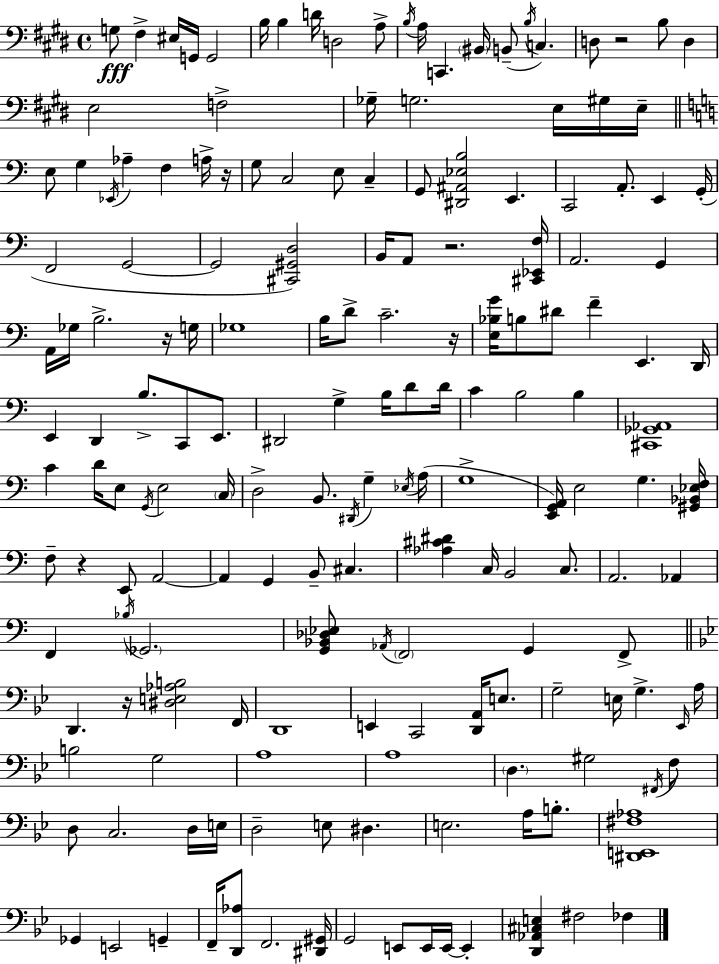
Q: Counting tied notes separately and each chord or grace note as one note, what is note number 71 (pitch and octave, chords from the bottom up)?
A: C2